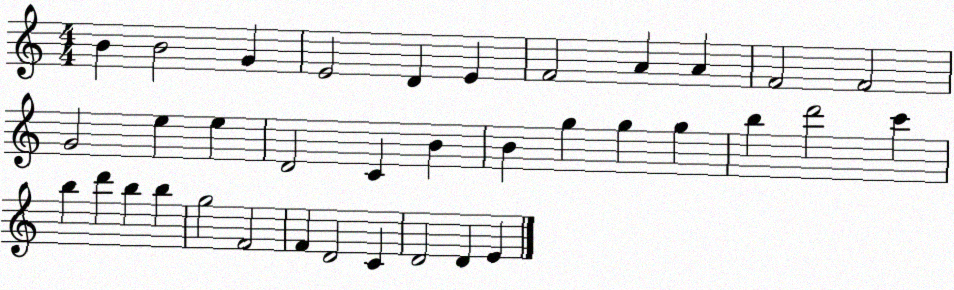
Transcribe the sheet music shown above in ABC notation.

X:1
T:
M:4/4
L:1/8
K:C
B2 B4 G2 | E4 D2 E2 | F4 A2 A2 | F4 F4 |
G4 e2 e2 | D4 C2 B2 | B2 g2 g2 g2 | b2 d'4 c'2 |
b2 d'2 b2 b2 | g4 F4 | F2 D4 C2 | D4 D2 E2 |]